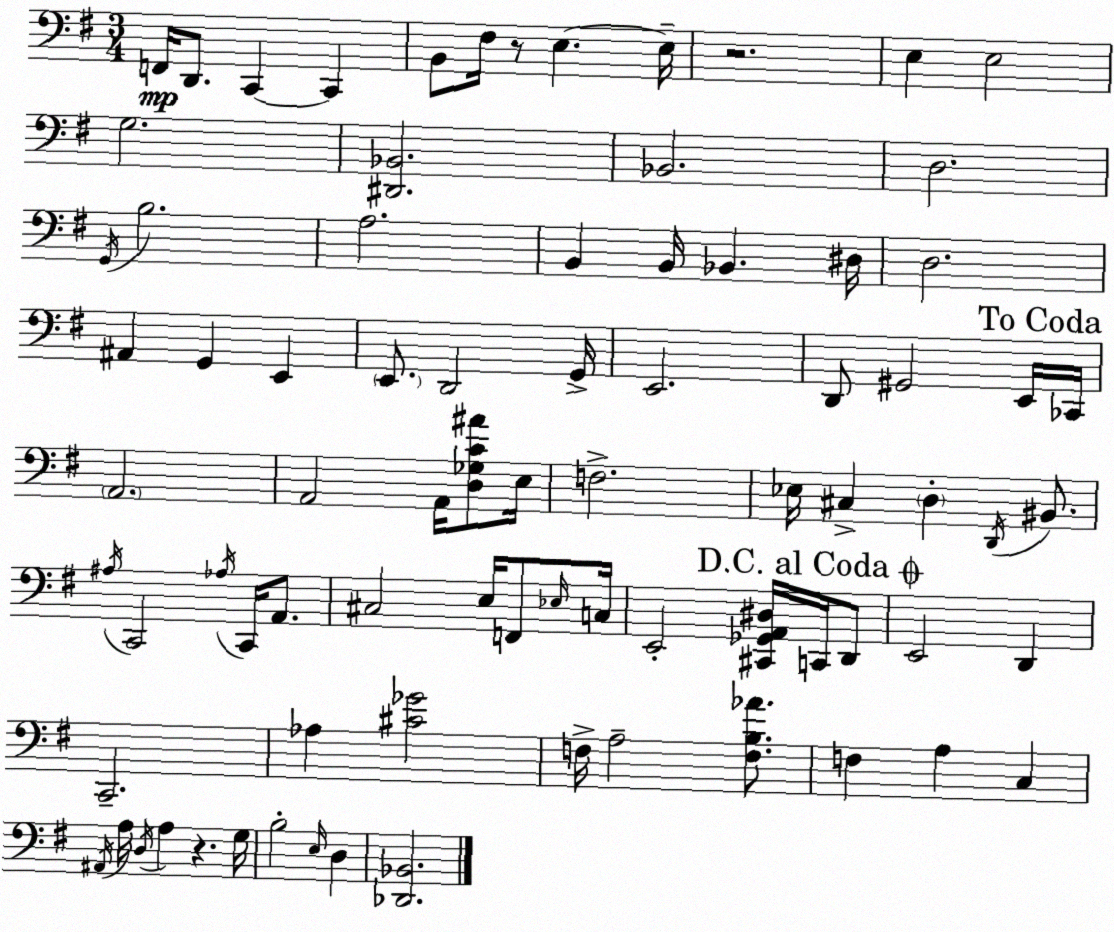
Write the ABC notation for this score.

X:1
T:
M:3/4
L:1/8
K:G clef=bass
!mp!=F,,/2 D,,3/2 C,,2- C,,2 | B,, F,/2 z E,3- !tenuto!E,/2 | z6 | E,2 E,4 |
G,6 | [^D,,_B,,]6 | _B,,6 | D,6 |
{/G,,/2} B,6 | A,6 | B,,2 B,,/2 _B,,3 ^D,/2 | D,6 |
^A,,2 G,,2 E,,2 | E,,3/2 D,,4 !accent!G,,/2 | E,,6 | D,, ^G,,4 E,,/2 _C,,/2 "^To Coda"|
A,,6 | A,,4 A,,/2 [D,_G,C^A] E,/2 | !accent!=F,6 | _E,/2 !accent!^C,2 .D,2 {/D,,/2} ^B,,3/2 |
{/^A,/2} C,,4 {/_A,/2} C,,/2 =A,,3/2 | ^C,4 E,/2 =F,, {_E,/2} =C,/2 | .E,,4 [^C,,_G,,A,,^D,]/2 =C,,/2 =D,, "^D.C. al Coda"| !coda!E,,4 D,,2 |
!tenuto!C,,6 | _A,2 [^C_G]4 | !accent!=F,/2 !tenuto!A,4 [=F,B,_A]3/2 | =F,2 A,2 C,2 |
{/^A,,/2} =A,/2 {/D,/2} =A,2 z3 G,/2 | .B,4 {E,/2} D,2 | [_D,,_B,,]6 |]